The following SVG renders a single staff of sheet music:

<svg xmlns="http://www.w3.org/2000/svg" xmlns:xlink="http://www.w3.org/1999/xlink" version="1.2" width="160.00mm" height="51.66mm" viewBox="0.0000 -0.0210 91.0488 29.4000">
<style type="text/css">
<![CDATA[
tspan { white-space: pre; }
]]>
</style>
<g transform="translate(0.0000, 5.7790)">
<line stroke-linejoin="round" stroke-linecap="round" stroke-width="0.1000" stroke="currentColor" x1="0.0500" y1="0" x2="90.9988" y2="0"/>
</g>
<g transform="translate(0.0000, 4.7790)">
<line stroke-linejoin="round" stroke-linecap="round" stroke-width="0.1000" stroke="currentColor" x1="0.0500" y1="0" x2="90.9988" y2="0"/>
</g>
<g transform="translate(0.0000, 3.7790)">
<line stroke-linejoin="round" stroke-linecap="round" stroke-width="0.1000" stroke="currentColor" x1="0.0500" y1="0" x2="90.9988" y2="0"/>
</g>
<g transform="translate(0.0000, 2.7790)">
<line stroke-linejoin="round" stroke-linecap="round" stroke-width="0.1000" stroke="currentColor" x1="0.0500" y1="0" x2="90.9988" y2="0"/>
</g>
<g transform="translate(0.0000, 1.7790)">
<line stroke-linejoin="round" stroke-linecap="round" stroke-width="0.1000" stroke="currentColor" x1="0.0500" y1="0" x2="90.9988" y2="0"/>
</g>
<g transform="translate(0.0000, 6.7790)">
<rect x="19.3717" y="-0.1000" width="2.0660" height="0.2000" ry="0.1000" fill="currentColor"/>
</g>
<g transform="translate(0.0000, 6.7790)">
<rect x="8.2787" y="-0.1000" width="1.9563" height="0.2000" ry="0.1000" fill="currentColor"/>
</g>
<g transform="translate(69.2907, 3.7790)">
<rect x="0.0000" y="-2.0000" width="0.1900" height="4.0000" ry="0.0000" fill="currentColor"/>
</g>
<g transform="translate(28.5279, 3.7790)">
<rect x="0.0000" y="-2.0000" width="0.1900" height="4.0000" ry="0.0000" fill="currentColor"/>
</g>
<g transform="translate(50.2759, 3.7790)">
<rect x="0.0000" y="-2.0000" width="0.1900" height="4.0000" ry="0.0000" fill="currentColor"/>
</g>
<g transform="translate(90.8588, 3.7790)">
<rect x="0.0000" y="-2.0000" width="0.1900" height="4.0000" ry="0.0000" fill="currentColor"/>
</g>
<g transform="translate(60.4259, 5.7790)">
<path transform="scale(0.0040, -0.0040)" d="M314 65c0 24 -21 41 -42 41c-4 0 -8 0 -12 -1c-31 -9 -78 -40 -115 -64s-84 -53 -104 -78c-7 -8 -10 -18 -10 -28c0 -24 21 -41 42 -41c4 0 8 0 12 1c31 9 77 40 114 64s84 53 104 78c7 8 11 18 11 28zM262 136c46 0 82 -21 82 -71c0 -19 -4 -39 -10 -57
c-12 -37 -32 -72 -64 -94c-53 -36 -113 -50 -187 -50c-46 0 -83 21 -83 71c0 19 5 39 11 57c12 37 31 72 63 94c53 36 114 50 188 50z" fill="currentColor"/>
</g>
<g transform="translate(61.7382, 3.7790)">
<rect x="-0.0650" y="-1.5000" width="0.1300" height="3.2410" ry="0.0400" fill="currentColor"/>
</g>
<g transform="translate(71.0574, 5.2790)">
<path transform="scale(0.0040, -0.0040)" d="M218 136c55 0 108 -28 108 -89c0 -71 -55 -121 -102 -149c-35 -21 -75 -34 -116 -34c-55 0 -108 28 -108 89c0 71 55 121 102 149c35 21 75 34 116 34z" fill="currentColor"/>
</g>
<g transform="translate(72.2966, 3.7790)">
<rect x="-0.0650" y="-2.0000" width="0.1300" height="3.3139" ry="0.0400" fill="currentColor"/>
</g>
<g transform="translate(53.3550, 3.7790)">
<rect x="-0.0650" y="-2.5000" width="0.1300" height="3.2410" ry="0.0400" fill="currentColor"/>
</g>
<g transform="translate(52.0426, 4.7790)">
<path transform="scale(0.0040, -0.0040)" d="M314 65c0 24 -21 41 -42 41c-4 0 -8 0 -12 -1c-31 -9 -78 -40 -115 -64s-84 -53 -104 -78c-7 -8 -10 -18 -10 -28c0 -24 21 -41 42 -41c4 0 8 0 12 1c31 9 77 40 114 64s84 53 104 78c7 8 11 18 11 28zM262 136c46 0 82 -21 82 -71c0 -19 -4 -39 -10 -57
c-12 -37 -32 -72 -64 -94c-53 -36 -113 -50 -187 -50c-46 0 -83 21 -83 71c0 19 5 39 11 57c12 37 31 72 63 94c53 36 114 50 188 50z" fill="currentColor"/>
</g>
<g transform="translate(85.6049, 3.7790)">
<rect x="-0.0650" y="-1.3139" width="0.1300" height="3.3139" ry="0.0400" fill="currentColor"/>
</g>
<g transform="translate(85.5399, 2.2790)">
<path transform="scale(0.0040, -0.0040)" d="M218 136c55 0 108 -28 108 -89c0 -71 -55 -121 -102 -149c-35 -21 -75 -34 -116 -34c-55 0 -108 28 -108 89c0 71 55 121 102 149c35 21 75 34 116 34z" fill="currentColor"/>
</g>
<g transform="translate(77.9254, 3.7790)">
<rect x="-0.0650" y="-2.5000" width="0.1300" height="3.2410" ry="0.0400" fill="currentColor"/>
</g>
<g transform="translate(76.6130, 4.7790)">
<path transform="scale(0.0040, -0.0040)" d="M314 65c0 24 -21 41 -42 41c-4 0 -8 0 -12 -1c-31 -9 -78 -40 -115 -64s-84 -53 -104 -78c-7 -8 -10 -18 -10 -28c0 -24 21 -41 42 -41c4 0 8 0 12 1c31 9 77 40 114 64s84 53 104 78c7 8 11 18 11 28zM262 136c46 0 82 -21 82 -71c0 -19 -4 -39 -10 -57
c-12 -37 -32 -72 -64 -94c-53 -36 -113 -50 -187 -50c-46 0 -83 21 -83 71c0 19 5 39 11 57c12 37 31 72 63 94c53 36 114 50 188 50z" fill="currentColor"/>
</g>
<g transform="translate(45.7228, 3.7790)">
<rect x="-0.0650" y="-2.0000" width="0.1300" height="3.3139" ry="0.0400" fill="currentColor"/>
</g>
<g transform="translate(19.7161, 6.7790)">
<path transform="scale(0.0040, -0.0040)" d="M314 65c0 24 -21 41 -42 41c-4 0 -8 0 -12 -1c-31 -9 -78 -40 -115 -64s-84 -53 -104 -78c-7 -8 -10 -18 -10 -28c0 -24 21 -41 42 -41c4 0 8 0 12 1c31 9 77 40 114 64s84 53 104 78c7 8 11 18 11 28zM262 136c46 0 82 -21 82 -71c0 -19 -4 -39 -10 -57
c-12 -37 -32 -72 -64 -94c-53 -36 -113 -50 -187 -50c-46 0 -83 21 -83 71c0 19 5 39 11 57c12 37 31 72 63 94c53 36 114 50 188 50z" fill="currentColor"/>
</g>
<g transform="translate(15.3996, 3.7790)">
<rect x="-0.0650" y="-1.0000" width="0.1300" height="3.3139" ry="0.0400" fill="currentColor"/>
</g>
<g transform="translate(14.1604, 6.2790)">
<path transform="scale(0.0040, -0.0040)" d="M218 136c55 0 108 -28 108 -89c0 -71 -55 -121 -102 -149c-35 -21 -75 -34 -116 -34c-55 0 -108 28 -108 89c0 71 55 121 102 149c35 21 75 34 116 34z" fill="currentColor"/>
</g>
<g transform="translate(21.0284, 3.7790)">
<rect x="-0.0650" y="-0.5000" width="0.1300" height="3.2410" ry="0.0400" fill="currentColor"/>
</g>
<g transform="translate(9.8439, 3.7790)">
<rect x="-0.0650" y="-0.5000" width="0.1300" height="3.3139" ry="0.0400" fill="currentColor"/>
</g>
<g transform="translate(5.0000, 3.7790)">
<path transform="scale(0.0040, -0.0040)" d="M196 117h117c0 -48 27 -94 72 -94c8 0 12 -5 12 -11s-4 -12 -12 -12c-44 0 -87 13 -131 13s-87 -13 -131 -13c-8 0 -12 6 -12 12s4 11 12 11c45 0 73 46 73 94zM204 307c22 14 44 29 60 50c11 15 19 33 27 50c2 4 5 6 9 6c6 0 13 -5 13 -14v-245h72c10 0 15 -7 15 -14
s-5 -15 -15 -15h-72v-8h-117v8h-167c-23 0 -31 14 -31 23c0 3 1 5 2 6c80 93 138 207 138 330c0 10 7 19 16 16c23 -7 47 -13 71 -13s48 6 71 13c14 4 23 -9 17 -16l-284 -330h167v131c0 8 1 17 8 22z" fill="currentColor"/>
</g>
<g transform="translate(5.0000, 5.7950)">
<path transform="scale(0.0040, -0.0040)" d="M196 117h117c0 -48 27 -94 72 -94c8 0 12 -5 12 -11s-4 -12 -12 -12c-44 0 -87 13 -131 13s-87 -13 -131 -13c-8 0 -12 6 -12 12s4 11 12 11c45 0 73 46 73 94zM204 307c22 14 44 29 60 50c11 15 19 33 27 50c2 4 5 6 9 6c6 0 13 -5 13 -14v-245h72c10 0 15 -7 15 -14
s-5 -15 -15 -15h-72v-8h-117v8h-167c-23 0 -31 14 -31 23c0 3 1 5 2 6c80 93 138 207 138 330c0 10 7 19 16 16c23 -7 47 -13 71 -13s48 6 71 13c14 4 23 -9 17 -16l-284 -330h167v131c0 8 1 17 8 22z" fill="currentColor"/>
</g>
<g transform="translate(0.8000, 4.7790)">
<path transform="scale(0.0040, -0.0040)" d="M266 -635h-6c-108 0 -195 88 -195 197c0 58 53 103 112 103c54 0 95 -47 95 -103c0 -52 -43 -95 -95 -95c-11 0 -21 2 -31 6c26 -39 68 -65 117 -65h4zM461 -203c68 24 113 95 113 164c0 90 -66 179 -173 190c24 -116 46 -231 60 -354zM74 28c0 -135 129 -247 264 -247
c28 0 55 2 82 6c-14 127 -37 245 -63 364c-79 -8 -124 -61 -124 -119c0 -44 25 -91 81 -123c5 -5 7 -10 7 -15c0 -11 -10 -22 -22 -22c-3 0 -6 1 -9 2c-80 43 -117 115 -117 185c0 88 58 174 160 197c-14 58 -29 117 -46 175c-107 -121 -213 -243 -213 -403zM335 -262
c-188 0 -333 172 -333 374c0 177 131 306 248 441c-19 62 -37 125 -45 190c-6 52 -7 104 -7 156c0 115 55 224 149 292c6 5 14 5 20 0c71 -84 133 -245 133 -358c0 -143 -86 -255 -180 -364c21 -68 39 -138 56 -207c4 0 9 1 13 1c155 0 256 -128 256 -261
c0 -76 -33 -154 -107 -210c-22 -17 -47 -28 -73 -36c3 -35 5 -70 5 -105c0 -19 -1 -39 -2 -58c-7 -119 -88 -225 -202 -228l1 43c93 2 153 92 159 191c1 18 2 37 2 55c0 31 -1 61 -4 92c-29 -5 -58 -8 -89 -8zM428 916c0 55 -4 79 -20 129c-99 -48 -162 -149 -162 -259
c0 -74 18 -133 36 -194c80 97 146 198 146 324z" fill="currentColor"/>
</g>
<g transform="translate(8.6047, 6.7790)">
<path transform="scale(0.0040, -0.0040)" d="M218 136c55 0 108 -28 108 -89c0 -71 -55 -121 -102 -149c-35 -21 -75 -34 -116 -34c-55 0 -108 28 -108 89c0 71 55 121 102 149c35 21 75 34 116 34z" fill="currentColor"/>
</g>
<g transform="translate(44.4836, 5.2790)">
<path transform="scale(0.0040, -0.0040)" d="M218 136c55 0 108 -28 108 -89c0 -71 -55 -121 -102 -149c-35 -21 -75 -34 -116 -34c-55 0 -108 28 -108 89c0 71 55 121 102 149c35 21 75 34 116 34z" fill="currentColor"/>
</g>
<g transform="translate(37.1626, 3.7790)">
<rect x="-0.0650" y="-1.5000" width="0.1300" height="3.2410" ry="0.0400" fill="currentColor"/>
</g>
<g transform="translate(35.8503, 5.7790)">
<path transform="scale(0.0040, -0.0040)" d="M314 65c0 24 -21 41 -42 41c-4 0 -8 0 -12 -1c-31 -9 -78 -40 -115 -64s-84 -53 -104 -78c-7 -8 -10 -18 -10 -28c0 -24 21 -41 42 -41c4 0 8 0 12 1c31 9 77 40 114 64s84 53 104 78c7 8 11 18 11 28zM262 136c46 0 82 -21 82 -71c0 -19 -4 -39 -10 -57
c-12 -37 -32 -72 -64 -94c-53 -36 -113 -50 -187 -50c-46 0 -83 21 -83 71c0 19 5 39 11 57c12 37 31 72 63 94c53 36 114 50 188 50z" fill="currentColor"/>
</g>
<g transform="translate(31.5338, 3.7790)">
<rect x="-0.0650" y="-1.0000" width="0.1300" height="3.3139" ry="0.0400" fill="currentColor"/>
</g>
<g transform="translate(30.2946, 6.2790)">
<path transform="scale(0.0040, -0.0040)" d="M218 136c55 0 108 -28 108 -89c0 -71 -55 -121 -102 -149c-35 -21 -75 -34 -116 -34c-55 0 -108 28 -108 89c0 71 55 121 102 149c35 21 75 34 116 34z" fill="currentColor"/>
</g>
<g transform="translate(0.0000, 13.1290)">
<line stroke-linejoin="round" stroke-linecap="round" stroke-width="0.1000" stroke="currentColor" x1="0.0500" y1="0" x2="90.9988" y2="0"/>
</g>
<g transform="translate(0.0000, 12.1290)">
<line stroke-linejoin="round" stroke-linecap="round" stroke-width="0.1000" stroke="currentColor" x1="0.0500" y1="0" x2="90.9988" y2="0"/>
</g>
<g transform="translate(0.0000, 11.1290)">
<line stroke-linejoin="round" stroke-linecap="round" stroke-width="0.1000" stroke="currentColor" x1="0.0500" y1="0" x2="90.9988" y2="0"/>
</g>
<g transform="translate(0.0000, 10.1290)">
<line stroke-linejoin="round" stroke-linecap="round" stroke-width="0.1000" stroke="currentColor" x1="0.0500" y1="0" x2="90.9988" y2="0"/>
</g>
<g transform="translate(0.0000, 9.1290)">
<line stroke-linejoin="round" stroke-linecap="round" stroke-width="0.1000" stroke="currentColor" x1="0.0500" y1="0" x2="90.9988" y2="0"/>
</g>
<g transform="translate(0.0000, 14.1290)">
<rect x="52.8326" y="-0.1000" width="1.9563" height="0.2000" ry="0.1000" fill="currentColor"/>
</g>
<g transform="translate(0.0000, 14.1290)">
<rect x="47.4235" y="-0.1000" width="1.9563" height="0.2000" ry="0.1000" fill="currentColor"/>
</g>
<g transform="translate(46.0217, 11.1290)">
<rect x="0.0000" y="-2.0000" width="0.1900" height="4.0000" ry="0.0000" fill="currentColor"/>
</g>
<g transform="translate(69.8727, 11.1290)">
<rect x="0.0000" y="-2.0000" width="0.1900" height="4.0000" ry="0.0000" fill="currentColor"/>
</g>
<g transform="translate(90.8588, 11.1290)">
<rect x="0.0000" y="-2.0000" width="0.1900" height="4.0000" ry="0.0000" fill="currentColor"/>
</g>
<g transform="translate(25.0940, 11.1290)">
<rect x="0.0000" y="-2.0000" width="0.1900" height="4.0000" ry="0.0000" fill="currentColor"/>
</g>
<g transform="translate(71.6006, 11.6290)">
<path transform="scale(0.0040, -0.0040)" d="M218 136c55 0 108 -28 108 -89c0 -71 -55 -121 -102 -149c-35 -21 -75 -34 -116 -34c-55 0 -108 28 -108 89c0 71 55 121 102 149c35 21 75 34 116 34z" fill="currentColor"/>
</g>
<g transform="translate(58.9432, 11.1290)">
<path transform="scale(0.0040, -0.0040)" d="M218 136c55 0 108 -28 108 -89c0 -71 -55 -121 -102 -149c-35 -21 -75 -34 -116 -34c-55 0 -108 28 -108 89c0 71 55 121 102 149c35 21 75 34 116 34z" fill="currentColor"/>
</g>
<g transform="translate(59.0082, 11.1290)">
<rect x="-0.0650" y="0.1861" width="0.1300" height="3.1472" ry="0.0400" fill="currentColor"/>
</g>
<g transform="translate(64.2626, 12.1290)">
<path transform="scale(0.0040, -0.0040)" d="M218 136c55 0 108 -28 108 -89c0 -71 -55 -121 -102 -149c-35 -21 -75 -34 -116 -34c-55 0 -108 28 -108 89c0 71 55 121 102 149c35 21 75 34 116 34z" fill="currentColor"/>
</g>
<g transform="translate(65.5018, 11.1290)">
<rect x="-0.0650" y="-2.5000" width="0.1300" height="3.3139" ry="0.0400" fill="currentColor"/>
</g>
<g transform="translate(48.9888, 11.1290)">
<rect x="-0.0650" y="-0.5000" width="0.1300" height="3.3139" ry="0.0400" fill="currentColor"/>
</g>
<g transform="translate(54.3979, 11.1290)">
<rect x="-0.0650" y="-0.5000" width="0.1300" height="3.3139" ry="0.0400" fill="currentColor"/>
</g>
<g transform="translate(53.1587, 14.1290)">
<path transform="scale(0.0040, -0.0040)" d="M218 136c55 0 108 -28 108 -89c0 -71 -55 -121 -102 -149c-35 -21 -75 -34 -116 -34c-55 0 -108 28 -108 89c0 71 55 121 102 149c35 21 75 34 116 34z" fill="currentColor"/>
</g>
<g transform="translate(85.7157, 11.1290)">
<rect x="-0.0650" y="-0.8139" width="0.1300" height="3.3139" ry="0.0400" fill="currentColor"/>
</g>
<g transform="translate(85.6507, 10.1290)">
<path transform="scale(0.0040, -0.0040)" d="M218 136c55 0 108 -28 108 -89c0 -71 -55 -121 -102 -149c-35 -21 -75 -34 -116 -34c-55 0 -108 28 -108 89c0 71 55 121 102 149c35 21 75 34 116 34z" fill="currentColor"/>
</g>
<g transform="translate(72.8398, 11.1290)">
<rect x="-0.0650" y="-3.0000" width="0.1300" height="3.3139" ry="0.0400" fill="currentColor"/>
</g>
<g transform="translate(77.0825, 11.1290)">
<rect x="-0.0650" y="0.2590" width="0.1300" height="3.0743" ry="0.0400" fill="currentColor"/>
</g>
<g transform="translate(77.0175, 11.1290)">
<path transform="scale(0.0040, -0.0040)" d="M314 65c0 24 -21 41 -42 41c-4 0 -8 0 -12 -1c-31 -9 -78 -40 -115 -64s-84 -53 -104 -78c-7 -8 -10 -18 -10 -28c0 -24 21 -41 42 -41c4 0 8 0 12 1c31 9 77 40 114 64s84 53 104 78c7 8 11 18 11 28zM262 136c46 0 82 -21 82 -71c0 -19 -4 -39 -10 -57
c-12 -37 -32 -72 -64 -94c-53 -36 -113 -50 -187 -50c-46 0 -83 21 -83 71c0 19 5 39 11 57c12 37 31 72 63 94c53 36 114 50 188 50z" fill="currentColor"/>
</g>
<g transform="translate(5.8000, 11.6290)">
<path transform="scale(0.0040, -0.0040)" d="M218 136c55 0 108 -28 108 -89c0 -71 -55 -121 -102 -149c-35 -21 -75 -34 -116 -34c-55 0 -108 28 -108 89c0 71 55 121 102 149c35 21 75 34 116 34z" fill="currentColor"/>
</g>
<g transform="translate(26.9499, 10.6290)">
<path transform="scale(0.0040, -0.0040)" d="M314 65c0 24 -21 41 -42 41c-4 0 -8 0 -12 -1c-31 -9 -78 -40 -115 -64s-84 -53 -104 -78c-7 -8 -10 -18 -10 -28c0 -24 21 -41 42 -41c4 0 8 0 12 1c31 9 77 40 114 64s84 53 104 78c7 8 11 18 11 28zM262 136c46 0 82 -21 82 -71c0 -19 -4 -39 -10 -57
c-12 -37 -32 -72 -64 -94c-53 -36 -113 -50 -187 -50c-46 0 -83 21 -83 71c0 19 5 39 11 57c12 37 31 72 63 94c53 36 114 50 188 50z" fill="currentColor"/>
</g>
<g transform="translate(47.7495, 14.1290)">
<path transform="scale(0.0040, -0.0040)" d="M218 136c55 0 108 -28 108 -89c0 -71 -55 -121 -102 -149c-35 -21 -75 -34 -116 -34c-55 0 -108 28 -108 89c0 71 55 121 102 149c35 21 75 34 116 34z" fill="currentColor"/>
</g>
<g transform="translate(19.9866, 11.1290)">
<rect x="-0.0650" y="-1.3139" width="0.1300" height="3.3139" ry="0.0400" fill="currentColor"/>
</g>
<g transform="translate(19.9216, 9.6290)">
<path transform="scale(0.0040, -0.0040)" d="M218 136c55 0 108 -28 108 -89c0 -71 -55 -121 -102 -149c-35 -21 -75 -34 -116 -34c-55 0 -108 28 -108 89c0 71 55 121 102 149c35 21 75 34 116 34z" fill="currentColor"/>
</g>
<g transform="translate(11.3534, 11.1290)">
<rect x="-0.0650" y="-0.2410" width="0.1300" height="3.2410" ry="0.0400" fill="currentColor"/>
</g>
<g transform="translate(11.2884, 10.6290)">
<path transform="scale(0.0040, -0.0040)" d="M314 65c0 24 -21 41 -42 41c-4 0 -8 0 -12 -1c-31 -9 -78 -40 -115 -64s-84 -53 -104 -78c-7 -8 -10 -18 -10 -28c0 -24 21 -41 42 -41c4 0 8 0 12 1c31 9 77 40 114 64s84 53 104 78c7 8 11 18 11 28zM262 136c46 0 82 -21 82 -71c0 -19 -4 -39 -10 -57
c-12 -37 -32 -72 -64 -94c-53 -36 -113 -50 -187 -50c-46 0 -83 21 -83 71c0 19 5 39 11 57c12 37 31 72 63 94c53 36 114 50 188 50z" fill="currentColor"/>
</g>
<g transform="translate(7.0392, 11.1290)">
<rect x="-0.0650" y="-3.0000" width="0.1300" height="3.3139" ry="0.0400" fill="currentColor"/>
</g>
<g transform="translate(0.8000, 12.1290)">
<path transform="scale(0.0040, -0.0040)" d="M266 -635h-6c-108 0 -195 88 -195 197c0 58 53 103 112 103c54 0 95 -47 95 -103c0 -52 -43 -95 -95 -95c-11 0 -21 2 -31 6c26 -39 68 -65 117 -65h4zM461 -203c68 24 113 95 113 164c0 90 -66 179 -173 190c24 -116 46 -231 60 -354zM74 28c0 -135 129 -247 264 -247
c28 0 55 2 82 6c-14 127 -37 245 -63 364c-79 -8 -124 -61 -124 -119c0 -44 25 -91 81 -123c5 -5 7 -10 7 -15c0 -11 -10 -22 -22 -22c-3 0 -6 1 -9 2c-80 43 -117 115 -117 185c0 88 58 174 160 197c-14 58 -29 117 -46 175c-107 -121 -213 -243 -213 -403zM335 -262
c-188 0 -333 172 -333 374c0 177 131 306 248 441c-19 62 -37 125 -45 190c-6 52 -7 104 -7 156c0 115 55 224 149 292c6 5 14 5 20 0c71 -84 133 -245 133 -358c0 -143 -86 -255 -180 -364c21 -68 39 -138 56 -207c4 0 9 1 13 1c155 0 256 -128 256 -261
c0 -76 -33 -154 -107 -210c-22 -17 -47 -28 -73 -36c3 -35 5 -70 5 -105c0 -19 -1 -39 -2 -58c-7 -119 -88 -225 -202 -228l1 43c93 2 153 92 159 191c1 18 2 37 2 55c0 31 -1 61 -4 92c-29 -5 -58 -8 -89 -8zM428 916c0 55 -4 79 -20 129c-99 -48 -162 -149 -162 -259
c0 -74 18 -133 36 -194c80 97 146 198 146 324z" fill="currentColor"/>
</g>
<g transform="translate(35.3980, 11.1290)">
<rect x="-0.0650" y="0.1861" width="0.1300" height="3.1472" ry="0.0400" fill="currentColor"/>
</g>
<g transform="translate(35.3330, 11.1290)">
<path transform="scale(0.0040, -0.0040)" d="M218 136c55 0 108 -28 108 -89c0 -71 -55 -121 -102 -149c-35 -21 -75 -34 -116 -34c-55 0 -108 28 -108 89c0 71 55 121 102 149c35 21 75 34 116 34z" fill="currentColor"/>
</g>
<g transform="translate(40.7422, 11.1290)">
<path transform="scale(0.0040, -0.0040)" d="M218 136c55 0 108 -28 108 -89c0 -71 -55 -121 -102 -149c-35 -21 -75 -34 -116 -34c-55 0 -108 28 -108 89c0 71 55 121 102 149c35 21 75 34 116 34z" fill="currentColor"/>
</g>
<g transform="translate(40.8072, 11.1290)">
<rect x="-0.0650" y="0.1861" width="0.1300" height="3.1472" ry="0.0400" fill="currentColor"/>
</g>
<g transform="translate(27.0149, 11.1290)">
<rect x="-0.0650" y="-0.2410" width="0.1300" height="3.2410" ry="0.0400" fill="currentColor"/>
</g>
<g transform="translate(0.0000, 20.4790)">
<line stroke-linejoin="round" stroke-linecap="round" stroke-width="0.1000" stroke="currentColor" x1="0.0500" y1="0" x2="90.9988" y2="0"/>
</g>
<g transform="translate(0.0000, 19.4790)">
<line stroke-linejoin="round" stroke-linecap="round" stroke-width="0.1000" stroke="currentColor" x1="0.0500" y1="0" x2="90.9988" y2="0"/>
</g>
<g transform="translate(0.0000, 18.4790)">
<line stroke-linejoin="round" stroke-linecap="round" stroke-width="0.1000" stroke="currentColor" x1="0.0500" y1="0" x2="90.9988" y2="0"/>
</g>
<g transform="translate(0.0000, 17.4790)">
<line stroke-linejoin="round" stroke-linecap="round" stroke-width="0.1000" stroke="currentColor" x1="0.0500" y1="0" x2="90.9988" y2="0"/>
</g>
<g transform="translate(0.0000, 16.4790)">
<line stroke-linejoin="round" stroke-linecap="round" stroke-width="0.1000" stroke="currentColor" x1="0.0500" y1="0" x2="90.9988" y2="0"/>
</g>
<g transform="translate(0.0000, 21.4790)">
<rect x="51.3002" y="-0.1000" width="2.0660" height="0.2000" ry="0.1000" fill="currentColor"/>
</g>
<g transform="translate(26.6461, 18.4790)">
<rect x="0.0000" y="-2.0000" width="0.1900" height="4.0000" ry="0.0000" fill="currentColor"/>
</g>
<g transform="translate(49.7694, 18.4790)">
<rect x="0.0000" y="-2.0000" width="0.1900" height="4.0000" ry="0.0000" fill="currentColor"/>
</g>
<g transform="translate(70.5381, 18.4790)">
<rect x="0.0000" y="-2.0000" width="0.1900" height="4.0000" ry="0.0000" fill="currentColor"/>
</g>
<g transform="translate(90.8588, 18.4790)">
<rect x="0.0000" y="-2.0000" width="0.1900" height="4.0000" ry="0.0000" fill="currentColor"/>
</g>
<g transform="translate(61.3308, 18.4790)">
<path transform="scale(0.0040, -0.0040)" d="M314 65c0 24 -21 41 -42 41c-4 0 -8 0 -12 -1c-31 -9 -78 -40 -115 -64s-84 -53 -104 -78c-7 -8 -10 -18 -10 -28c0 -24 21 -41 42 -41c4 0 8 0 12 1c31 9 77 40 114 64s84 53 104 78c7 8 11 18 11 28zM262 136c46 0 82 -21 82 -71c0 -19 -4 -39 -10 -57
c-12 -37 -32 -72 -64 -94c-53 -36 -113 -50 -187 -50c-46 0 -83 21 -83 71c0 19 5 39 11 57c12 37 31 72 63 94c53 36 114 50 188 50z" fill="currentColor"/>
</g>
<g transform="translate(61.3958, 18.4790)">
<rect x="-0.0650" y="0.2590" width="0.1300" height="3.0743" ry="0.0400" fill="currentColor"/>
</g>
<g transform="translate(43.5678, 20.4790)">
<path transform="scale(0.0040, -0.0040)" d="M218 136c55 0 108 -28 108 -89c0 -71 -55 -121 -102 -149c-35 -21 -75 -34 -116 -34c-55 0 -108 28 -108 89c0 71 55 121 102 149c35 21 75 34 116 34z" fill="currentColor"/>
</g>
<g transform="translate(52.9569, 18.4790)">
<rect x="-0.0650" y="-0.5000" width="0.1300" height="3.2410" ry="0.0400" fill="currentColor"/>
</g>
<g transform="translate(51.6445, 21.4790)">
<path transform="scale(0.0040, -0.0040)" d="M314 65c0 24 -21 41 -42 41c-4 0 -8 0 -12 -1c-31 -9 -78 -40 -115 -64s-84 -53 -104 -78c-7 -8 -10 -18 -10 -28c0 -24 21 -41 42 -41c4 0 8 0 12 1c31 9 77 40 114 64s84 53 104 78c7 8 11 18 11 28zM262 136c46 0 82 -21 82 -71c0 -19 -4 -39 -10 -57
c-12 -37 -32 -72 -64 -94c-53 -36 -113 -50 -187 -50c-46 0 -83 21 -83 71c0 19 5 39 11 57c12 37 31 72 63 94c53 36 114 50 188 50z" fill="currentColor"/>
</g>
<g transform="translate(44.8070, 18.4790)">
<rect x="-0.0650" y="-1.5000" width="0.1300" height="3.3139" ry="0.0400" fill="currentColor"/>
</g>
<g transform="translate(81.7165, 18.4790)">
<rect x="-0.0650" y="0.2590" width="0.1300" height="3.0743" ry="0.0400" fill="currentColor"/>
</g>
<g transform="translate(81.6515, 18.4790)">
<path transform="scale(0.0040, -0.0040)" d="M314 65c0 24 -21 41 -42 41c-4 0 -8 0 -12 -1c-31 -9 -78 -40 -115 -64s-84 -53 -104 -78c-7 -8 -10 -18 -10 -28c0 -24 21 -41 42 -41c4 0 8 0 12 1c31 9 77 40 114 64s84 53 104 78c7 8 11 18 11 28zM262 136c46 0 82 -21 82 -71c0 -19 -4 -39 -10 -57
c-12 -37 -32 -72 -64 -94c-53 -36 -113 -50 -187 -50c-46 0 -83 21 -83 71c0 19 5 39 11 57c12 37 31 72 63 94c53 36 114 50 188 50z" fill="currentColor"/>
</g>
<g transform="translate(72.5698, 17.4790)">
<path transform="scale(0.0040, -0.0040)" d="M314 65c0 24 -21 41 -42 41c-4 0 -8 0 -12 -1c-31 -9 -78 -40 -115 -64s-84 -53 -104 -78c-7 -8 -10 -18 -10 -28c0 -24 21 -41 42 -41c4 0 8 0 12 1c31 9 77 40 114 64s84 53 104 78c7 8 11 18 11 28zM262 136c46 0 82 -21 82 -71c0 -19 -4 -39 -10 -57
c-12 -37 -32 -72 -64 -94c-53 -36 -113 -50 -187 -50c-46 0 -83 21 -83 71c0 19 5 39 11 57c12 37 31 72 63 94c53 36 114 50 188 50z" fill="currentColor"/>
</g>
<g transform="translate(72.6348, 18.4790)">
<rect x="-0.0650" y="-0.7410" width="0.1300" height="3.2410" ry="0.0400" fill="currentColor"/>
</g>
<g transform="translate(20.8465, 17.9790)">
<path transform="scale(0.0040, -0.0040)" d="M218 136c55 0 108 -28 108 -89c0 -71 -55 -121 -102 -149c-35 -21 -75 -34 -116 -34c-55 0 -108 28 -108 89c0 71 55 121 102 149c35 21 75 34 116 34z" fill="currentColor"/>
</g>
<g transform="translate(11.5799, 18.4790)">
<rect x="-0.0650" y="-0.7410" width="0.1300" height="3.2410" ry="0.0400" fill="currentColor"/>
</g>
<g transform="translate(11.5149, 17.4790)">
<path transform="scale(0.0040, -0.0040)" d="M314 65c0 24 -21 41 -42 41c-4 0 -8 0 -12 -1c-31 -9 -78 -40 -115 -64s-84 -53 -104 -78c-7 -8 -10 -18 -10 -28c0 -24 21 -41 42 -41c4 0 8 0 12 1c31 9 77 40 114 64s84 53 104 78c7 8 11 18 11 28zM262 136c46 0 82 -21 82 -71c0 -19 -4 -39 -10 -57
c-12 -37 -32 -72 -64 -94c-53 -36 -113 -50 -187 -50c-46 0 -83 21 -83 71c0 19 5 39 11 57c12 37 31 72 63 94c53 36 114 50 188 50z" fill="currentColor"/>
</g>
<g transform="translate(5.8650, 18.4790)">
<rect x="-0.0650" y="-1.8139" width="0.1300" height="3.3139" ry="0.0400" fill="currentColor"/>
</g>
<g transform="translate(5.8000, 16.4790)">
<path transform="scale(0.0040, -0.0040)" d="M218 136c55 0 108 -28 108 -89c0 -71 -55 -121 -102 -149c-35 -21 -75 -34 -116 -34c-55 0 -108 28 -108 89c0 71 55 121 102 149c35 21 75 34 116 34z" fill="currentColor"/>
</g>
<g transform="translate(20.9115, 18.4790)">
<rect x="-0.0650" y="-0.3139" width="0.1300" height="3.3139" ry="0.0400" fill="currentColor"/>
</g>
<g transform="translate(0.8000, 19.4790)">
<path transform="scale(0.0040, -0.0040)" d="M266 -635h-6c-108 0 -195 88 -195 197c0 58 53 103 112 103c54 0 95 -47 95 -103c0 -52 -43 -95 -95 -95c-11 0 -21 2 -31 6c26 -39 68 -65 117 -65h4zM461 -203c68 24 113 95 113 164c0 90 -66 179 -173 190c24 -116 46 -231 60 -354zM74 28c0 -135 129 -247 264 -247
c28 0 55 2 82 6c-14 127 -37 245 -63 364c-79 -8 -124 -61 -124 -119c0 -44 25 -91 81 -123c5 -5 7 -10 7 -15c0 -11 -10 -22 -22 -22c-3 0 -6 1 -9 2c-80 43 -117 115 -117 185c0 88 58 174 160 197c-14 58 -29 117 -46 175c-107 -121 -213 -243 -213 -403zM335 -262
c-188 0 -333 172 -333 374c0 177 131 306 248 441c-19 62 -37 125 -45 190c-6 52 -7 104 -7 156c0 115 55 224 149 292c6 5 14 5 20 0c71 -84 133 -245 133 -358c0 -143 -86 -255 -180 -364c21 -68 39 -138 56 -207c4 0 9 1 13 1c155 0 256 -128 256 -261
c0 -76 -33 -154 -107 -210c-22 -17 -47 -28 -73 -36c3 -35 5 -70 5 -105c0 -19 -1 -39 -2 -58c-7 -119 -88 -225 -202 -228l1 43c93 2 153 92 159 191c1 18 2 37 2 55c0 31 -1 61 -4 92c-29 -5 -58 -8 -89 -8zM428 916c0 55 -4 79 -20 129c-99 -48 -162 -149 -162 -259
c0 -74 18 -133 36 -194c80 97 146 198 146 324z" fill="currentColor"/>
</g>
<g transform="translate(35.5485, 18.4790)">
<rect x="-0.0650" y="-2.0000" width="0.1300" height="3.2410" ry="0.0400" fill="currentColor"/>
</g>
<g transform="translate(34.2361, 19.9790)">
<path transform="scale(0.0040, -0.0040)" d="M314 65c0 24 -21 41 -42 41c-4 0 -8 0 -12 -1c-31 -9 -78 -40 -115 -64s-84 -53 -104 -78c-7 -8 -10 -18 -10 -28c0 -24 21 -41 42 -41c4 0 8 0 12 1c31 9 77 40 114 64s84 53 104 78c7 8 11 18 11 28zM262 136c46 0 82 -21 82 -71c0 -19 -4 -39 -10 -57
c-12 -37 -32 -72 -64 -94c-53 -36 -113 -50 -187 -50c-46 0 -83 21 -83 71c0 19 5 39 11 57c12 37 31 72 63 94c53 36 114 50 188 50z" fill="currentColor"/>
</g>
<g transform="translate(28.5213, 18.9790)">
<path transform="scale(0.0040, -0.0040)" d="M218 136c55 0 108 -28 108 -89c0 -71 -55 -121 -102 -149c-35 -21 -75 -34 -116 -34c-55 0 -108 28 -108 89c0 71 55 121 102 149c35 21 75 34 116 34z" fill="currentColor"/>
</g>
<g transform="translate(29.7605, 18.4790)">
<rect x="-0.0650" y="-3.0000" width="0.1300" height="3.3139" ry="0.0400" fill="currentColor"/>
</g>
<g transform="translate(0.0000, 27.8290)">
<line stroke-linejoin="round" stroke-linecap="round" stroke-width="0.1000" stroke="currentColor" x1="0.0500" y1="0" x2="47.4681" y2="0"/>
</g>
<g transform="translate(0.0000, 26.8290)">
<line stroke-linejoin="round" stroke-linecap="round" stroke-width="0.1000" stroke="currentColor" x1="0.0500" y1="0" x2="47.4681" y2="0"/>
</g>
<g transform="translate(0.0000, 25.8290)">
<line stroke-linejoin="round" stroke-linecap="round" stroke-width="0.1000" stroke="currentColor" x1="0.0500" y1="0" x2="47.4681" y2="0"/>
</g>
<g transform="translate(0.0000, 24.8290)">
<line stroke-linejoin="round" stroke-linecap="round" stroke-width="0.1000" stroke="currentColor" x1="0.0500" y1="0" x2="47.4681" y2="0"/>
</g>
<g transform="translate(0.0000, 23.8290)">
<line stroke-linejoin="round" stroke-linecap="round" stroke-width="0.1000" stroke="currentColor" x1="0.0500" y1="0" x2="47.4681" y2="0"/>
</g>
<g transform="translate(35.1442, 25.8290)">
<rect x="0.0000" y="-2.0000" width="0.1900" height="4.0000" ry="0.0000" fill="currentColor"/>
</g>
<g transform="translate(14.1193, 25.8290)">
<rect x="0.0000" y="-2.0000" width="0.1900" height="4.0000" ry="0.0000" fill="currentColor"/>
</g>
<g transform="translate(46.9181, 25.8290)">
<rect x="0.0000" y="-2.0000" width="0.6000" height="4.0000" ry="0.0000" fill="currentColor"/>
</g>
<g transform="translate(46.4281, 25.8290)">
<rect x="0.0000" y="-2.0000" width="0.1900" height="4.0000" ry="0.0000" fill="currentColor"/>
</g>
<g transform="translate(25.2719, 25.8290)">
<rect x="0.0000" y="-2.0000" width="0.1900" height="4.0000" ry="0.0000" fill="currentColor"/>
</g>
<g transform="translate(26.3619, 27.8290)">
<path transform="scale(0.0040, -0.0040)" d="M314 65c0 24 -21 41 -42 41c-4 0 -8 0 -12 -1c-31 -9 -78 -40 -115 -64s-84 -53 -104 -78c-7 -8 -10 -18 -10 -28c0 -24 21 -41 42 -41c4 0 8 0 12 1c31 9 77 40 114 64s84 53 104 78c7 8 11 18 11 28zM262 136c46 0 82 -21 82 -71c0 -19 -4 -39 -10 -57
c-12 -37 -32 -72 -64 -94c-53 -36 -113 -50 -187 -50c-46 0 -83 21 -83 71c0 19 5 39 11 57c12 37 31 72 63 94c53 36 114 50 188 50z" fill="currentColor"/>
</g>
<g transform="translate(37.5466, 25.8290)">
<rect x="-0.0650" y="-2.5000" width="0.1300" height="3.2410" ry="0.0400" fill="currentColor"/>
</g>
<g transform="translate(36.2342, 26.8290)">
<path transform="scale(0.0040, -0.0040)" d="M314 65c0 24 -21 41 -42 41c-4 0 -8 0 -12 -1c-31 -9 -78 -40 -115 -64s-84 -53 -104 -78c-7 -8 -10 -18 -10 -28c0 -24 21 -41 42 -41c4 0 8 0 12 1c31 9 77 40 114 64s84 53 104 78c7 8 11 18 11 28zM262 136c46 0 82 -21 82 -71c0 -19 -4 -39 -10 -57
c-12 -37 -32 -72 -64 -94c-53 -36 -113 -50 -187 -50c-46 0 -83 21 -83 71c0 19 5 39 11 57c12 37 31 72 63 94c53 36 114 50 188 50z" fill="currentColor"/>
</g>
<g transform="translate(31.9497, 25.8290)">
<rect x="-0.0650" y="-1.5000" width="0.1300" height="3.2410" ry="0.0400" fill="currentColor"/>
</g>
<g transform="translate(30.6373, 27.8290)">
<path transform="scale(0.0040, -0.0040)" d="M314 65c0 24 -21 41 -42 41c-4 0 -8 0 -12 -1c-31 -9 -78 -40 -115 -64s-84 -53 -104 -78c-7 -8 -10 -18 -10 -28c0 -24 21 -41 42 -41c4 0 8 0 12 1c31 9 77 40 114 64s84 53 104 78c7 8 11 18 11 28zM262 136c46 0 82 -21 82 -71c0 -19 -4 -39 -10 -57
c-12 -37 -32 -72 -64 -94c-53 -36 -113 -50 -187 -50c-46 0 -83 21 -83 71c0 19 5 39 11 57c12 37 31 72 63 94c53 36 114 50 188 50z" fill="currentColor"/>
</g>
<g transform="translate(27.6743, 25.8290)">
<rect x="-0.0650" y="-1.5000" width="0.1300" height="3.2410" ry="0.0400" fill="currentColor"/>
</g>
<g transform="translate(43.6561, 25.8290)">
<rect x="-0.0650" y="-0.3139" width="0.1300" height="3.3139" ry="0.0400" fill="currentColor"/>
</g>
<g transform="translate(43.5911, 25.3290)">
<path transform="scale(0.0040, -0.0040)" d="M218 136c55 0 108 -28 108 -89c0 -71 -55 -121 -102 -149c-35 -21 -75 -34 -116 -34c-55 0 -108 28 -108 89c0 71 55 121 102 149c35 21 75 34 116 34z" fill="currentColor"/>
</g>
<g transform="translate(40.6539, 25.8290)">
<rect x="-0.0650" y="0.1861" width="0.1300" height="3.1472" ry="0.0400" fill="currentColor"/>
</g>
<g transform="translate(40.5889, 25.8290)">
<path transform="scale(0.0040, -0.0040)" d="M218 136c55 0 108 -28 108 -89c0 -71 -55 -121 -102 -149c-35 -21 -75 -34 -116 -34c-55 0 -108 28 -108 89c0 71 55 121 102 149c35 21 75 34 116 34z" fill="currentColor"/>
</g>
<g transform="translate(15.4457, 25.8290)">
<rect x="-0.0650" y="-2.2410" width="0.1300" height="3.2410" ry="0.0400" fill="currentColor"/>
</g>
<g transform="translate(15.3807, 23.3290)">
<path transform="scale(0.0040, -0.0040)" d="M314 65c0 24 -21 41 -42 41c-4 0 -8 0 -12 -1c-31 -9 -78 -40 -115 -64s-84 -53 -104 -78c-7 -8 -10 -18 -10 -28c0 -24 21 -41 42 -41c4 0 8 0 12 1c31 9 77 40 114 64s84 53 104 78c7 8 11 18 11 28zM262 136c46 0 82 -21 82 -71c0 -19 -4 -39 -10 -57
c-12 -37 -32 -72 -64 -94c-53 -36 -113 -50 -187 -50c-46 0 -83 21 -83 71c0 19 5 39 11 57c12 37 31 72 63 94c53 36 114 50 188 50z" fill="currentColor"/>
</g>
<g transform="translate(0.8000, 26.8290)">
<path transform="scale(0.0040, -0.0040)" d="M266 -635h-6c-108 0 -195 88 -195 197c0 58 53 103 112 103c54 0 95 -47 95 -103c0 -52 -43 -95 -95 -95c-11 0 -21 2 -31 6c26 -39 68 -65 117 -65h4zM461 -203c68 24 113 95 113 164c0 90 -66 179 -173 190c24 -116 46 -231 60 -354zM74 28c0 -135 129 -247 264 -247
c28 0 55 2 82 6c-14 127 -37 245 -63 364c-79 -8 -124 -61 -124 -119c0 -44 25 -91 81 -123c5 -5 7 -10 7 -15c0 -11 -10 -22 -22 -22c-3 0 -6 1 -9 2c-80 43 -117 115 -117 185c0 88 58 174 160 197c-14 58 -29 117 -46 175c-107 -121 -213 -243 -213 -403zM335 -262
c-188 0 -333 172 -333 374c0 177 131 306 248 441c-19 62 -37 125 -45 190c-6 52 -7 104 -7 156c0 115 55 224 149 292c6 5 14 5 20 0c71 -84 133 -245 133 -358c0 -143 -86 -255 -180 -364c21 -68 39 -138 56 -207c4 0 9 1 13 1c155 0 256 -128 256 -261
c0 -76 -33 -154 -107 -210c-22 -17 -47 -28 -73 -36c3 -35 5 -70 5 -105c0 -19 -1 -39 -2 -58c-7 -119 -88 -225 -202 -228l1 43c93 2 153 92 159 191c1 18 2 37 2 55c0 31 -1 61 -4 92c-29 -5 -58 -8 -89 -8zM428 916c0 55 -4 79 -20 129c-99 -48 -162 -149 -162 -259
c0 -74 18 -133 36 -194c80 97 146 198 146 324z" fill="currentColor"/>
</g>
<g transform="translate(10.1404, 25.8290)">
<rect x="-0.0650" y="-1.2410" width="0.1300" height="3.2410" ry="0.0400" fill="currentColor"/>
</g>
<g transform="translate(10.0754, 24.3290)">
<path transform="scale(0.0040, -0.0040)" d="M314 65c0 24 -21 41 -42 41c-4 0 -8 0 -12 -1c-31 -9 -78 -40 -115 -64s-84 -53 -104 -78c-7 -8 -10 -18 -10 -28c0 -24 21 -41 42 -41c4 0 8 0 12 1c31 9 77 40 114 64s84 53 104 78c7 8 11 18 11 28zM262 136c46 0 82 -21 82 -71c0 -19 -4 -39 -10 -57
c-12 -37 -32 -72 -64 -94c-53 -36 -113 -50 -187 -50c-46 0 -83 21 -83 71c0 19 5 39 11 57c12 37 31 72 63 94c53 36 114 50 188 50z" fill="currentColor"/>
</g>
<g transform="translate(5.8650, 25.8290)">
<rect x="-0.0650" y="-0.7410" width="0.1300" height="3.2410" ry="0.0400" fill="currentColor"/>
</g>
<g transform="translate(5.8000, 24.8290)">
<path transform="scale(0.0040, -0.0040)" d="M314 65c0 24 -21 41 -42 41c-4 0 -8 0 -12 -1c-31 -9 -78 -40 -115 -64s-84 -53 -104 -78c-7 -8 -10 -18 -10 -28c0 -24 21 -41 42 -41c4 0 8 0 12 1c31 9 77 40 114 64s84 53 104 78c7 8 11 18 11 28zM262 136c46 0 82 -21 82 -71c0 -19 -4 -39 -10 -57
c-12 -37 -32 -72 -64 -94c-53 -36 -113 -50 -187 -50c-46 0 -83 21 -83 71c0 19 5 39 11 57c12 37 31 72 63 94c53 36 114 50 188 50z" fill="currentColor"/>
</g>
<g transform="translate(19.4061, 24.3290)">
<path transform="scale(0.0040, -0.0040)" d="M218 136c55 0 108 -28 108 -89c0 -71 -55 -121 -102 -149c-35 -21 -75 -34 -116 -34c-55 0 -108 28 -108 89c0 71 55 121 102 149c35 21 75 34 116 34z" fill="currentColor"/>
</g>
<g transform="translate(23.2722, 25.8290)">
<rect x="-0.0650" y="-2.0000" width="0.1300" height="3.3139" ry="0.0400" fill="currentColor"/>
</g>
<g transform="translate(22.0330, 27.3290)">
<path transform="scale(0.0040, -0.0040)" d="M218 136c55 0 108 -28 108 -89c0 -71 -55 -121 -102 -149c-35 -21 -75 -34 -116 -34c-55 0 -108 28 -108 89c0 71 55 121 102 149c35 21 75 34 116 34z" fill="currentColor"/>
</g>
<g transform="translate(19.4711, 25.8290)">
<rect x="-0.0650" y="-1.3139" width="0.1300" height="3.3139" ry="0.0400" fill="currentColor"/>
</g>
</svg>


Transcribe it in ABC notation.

X:1
T:
M:4/4
L:1/8
K:C
C2 D2 C4 | D2 E4 F2 | G4 E4 | F2 G4 e2 |
A2 c4 e2 | c4 B2 B2 | C2 C2 B2 G2 | A2 B4 d2 |
f2 d4 c2 | A2 F4 E2 | C4 B4 | d4 B4 |
d4 e4 | g4 e2 F2 | E4 E4 | G4 B2 c2 |]